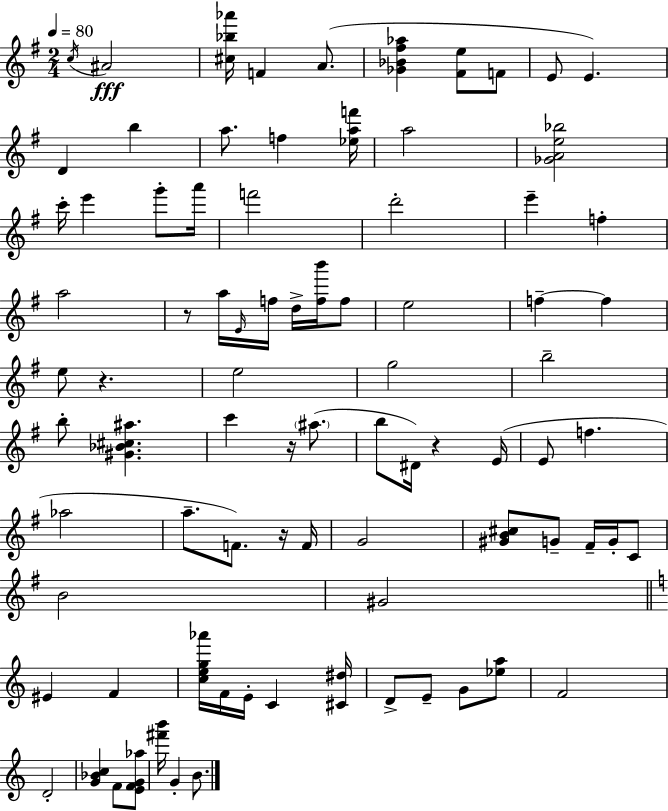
{
  \clef treble
  \numericTimeSignature
  \time 2/4
  \key e \minor
  \tempo 4 = 80
  \acciaccatura { c''16 }\fff ais'2 | <cis'' bes'' aes'''>16 f'4 a'8.( | <ges' bes' fis'' aes''>4 <fis' e''>8 f'8 | e'8 e'4.) | \break d'4 b''4 | a''8. f''4 <ees'' a'' f'''>16 | a''2 | <ges' a' e'' bes''>2 | \break c'''16-. e'''4 g'''8-. a'''16 | f'''2 | d'''2-. | e'''4-- f''4-. | \break a''2 | r8 a''16 \grace { e'16 } f''16 d''16-> <f'' b'''>16 f''8 | e''2 | f''4--~ f''4 | \break e''8 r4. | e''2 | g''2 | b''2-- | \break b''8-. <gis' bes' cis'' ais''>4. | c'''4 r16 \parenthesize ais''8.( | b''8 dis'16) r4 e'16( | e'8 f''4. | \break aes''2 | a''8.-- f'8.) r16 f'16 | g'2 | <gis' b' cis''>8 g'8-- fis'16-- g'16-. c'8 | \break b'2 | gis'2 | \bar "||" \break \key c \major eis'4 f'4 | <c'' e'' g'' aes'''>16 f'16 e'16-. c'4 <cis' dis''>16 | d'8-> e'8-- g'8 <ees'' a''>8 | f'2 | \break d'2-. | <g' bes' c''>4 f'8 <e' f' g' aes''>8 | <fis''' b'''>16 g'4-. b'8. | \bar "|."
}